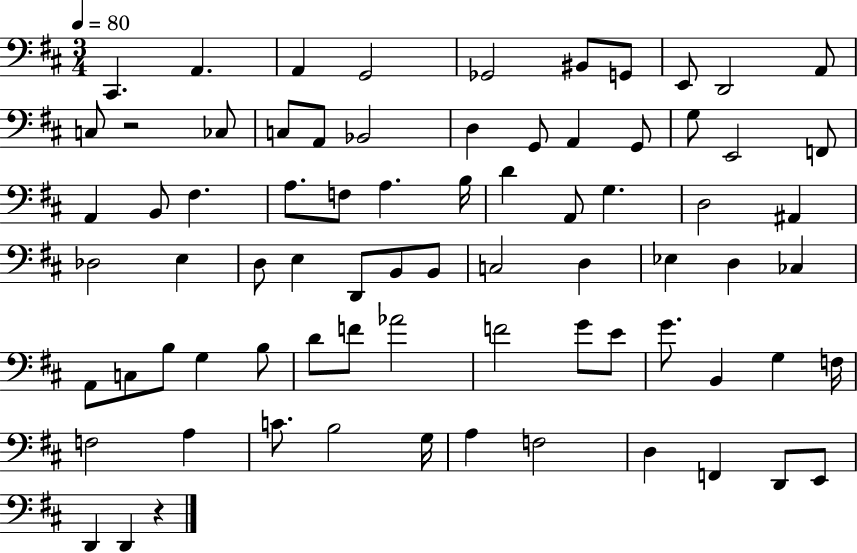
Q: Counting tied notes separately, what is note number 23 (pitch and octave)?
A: A2